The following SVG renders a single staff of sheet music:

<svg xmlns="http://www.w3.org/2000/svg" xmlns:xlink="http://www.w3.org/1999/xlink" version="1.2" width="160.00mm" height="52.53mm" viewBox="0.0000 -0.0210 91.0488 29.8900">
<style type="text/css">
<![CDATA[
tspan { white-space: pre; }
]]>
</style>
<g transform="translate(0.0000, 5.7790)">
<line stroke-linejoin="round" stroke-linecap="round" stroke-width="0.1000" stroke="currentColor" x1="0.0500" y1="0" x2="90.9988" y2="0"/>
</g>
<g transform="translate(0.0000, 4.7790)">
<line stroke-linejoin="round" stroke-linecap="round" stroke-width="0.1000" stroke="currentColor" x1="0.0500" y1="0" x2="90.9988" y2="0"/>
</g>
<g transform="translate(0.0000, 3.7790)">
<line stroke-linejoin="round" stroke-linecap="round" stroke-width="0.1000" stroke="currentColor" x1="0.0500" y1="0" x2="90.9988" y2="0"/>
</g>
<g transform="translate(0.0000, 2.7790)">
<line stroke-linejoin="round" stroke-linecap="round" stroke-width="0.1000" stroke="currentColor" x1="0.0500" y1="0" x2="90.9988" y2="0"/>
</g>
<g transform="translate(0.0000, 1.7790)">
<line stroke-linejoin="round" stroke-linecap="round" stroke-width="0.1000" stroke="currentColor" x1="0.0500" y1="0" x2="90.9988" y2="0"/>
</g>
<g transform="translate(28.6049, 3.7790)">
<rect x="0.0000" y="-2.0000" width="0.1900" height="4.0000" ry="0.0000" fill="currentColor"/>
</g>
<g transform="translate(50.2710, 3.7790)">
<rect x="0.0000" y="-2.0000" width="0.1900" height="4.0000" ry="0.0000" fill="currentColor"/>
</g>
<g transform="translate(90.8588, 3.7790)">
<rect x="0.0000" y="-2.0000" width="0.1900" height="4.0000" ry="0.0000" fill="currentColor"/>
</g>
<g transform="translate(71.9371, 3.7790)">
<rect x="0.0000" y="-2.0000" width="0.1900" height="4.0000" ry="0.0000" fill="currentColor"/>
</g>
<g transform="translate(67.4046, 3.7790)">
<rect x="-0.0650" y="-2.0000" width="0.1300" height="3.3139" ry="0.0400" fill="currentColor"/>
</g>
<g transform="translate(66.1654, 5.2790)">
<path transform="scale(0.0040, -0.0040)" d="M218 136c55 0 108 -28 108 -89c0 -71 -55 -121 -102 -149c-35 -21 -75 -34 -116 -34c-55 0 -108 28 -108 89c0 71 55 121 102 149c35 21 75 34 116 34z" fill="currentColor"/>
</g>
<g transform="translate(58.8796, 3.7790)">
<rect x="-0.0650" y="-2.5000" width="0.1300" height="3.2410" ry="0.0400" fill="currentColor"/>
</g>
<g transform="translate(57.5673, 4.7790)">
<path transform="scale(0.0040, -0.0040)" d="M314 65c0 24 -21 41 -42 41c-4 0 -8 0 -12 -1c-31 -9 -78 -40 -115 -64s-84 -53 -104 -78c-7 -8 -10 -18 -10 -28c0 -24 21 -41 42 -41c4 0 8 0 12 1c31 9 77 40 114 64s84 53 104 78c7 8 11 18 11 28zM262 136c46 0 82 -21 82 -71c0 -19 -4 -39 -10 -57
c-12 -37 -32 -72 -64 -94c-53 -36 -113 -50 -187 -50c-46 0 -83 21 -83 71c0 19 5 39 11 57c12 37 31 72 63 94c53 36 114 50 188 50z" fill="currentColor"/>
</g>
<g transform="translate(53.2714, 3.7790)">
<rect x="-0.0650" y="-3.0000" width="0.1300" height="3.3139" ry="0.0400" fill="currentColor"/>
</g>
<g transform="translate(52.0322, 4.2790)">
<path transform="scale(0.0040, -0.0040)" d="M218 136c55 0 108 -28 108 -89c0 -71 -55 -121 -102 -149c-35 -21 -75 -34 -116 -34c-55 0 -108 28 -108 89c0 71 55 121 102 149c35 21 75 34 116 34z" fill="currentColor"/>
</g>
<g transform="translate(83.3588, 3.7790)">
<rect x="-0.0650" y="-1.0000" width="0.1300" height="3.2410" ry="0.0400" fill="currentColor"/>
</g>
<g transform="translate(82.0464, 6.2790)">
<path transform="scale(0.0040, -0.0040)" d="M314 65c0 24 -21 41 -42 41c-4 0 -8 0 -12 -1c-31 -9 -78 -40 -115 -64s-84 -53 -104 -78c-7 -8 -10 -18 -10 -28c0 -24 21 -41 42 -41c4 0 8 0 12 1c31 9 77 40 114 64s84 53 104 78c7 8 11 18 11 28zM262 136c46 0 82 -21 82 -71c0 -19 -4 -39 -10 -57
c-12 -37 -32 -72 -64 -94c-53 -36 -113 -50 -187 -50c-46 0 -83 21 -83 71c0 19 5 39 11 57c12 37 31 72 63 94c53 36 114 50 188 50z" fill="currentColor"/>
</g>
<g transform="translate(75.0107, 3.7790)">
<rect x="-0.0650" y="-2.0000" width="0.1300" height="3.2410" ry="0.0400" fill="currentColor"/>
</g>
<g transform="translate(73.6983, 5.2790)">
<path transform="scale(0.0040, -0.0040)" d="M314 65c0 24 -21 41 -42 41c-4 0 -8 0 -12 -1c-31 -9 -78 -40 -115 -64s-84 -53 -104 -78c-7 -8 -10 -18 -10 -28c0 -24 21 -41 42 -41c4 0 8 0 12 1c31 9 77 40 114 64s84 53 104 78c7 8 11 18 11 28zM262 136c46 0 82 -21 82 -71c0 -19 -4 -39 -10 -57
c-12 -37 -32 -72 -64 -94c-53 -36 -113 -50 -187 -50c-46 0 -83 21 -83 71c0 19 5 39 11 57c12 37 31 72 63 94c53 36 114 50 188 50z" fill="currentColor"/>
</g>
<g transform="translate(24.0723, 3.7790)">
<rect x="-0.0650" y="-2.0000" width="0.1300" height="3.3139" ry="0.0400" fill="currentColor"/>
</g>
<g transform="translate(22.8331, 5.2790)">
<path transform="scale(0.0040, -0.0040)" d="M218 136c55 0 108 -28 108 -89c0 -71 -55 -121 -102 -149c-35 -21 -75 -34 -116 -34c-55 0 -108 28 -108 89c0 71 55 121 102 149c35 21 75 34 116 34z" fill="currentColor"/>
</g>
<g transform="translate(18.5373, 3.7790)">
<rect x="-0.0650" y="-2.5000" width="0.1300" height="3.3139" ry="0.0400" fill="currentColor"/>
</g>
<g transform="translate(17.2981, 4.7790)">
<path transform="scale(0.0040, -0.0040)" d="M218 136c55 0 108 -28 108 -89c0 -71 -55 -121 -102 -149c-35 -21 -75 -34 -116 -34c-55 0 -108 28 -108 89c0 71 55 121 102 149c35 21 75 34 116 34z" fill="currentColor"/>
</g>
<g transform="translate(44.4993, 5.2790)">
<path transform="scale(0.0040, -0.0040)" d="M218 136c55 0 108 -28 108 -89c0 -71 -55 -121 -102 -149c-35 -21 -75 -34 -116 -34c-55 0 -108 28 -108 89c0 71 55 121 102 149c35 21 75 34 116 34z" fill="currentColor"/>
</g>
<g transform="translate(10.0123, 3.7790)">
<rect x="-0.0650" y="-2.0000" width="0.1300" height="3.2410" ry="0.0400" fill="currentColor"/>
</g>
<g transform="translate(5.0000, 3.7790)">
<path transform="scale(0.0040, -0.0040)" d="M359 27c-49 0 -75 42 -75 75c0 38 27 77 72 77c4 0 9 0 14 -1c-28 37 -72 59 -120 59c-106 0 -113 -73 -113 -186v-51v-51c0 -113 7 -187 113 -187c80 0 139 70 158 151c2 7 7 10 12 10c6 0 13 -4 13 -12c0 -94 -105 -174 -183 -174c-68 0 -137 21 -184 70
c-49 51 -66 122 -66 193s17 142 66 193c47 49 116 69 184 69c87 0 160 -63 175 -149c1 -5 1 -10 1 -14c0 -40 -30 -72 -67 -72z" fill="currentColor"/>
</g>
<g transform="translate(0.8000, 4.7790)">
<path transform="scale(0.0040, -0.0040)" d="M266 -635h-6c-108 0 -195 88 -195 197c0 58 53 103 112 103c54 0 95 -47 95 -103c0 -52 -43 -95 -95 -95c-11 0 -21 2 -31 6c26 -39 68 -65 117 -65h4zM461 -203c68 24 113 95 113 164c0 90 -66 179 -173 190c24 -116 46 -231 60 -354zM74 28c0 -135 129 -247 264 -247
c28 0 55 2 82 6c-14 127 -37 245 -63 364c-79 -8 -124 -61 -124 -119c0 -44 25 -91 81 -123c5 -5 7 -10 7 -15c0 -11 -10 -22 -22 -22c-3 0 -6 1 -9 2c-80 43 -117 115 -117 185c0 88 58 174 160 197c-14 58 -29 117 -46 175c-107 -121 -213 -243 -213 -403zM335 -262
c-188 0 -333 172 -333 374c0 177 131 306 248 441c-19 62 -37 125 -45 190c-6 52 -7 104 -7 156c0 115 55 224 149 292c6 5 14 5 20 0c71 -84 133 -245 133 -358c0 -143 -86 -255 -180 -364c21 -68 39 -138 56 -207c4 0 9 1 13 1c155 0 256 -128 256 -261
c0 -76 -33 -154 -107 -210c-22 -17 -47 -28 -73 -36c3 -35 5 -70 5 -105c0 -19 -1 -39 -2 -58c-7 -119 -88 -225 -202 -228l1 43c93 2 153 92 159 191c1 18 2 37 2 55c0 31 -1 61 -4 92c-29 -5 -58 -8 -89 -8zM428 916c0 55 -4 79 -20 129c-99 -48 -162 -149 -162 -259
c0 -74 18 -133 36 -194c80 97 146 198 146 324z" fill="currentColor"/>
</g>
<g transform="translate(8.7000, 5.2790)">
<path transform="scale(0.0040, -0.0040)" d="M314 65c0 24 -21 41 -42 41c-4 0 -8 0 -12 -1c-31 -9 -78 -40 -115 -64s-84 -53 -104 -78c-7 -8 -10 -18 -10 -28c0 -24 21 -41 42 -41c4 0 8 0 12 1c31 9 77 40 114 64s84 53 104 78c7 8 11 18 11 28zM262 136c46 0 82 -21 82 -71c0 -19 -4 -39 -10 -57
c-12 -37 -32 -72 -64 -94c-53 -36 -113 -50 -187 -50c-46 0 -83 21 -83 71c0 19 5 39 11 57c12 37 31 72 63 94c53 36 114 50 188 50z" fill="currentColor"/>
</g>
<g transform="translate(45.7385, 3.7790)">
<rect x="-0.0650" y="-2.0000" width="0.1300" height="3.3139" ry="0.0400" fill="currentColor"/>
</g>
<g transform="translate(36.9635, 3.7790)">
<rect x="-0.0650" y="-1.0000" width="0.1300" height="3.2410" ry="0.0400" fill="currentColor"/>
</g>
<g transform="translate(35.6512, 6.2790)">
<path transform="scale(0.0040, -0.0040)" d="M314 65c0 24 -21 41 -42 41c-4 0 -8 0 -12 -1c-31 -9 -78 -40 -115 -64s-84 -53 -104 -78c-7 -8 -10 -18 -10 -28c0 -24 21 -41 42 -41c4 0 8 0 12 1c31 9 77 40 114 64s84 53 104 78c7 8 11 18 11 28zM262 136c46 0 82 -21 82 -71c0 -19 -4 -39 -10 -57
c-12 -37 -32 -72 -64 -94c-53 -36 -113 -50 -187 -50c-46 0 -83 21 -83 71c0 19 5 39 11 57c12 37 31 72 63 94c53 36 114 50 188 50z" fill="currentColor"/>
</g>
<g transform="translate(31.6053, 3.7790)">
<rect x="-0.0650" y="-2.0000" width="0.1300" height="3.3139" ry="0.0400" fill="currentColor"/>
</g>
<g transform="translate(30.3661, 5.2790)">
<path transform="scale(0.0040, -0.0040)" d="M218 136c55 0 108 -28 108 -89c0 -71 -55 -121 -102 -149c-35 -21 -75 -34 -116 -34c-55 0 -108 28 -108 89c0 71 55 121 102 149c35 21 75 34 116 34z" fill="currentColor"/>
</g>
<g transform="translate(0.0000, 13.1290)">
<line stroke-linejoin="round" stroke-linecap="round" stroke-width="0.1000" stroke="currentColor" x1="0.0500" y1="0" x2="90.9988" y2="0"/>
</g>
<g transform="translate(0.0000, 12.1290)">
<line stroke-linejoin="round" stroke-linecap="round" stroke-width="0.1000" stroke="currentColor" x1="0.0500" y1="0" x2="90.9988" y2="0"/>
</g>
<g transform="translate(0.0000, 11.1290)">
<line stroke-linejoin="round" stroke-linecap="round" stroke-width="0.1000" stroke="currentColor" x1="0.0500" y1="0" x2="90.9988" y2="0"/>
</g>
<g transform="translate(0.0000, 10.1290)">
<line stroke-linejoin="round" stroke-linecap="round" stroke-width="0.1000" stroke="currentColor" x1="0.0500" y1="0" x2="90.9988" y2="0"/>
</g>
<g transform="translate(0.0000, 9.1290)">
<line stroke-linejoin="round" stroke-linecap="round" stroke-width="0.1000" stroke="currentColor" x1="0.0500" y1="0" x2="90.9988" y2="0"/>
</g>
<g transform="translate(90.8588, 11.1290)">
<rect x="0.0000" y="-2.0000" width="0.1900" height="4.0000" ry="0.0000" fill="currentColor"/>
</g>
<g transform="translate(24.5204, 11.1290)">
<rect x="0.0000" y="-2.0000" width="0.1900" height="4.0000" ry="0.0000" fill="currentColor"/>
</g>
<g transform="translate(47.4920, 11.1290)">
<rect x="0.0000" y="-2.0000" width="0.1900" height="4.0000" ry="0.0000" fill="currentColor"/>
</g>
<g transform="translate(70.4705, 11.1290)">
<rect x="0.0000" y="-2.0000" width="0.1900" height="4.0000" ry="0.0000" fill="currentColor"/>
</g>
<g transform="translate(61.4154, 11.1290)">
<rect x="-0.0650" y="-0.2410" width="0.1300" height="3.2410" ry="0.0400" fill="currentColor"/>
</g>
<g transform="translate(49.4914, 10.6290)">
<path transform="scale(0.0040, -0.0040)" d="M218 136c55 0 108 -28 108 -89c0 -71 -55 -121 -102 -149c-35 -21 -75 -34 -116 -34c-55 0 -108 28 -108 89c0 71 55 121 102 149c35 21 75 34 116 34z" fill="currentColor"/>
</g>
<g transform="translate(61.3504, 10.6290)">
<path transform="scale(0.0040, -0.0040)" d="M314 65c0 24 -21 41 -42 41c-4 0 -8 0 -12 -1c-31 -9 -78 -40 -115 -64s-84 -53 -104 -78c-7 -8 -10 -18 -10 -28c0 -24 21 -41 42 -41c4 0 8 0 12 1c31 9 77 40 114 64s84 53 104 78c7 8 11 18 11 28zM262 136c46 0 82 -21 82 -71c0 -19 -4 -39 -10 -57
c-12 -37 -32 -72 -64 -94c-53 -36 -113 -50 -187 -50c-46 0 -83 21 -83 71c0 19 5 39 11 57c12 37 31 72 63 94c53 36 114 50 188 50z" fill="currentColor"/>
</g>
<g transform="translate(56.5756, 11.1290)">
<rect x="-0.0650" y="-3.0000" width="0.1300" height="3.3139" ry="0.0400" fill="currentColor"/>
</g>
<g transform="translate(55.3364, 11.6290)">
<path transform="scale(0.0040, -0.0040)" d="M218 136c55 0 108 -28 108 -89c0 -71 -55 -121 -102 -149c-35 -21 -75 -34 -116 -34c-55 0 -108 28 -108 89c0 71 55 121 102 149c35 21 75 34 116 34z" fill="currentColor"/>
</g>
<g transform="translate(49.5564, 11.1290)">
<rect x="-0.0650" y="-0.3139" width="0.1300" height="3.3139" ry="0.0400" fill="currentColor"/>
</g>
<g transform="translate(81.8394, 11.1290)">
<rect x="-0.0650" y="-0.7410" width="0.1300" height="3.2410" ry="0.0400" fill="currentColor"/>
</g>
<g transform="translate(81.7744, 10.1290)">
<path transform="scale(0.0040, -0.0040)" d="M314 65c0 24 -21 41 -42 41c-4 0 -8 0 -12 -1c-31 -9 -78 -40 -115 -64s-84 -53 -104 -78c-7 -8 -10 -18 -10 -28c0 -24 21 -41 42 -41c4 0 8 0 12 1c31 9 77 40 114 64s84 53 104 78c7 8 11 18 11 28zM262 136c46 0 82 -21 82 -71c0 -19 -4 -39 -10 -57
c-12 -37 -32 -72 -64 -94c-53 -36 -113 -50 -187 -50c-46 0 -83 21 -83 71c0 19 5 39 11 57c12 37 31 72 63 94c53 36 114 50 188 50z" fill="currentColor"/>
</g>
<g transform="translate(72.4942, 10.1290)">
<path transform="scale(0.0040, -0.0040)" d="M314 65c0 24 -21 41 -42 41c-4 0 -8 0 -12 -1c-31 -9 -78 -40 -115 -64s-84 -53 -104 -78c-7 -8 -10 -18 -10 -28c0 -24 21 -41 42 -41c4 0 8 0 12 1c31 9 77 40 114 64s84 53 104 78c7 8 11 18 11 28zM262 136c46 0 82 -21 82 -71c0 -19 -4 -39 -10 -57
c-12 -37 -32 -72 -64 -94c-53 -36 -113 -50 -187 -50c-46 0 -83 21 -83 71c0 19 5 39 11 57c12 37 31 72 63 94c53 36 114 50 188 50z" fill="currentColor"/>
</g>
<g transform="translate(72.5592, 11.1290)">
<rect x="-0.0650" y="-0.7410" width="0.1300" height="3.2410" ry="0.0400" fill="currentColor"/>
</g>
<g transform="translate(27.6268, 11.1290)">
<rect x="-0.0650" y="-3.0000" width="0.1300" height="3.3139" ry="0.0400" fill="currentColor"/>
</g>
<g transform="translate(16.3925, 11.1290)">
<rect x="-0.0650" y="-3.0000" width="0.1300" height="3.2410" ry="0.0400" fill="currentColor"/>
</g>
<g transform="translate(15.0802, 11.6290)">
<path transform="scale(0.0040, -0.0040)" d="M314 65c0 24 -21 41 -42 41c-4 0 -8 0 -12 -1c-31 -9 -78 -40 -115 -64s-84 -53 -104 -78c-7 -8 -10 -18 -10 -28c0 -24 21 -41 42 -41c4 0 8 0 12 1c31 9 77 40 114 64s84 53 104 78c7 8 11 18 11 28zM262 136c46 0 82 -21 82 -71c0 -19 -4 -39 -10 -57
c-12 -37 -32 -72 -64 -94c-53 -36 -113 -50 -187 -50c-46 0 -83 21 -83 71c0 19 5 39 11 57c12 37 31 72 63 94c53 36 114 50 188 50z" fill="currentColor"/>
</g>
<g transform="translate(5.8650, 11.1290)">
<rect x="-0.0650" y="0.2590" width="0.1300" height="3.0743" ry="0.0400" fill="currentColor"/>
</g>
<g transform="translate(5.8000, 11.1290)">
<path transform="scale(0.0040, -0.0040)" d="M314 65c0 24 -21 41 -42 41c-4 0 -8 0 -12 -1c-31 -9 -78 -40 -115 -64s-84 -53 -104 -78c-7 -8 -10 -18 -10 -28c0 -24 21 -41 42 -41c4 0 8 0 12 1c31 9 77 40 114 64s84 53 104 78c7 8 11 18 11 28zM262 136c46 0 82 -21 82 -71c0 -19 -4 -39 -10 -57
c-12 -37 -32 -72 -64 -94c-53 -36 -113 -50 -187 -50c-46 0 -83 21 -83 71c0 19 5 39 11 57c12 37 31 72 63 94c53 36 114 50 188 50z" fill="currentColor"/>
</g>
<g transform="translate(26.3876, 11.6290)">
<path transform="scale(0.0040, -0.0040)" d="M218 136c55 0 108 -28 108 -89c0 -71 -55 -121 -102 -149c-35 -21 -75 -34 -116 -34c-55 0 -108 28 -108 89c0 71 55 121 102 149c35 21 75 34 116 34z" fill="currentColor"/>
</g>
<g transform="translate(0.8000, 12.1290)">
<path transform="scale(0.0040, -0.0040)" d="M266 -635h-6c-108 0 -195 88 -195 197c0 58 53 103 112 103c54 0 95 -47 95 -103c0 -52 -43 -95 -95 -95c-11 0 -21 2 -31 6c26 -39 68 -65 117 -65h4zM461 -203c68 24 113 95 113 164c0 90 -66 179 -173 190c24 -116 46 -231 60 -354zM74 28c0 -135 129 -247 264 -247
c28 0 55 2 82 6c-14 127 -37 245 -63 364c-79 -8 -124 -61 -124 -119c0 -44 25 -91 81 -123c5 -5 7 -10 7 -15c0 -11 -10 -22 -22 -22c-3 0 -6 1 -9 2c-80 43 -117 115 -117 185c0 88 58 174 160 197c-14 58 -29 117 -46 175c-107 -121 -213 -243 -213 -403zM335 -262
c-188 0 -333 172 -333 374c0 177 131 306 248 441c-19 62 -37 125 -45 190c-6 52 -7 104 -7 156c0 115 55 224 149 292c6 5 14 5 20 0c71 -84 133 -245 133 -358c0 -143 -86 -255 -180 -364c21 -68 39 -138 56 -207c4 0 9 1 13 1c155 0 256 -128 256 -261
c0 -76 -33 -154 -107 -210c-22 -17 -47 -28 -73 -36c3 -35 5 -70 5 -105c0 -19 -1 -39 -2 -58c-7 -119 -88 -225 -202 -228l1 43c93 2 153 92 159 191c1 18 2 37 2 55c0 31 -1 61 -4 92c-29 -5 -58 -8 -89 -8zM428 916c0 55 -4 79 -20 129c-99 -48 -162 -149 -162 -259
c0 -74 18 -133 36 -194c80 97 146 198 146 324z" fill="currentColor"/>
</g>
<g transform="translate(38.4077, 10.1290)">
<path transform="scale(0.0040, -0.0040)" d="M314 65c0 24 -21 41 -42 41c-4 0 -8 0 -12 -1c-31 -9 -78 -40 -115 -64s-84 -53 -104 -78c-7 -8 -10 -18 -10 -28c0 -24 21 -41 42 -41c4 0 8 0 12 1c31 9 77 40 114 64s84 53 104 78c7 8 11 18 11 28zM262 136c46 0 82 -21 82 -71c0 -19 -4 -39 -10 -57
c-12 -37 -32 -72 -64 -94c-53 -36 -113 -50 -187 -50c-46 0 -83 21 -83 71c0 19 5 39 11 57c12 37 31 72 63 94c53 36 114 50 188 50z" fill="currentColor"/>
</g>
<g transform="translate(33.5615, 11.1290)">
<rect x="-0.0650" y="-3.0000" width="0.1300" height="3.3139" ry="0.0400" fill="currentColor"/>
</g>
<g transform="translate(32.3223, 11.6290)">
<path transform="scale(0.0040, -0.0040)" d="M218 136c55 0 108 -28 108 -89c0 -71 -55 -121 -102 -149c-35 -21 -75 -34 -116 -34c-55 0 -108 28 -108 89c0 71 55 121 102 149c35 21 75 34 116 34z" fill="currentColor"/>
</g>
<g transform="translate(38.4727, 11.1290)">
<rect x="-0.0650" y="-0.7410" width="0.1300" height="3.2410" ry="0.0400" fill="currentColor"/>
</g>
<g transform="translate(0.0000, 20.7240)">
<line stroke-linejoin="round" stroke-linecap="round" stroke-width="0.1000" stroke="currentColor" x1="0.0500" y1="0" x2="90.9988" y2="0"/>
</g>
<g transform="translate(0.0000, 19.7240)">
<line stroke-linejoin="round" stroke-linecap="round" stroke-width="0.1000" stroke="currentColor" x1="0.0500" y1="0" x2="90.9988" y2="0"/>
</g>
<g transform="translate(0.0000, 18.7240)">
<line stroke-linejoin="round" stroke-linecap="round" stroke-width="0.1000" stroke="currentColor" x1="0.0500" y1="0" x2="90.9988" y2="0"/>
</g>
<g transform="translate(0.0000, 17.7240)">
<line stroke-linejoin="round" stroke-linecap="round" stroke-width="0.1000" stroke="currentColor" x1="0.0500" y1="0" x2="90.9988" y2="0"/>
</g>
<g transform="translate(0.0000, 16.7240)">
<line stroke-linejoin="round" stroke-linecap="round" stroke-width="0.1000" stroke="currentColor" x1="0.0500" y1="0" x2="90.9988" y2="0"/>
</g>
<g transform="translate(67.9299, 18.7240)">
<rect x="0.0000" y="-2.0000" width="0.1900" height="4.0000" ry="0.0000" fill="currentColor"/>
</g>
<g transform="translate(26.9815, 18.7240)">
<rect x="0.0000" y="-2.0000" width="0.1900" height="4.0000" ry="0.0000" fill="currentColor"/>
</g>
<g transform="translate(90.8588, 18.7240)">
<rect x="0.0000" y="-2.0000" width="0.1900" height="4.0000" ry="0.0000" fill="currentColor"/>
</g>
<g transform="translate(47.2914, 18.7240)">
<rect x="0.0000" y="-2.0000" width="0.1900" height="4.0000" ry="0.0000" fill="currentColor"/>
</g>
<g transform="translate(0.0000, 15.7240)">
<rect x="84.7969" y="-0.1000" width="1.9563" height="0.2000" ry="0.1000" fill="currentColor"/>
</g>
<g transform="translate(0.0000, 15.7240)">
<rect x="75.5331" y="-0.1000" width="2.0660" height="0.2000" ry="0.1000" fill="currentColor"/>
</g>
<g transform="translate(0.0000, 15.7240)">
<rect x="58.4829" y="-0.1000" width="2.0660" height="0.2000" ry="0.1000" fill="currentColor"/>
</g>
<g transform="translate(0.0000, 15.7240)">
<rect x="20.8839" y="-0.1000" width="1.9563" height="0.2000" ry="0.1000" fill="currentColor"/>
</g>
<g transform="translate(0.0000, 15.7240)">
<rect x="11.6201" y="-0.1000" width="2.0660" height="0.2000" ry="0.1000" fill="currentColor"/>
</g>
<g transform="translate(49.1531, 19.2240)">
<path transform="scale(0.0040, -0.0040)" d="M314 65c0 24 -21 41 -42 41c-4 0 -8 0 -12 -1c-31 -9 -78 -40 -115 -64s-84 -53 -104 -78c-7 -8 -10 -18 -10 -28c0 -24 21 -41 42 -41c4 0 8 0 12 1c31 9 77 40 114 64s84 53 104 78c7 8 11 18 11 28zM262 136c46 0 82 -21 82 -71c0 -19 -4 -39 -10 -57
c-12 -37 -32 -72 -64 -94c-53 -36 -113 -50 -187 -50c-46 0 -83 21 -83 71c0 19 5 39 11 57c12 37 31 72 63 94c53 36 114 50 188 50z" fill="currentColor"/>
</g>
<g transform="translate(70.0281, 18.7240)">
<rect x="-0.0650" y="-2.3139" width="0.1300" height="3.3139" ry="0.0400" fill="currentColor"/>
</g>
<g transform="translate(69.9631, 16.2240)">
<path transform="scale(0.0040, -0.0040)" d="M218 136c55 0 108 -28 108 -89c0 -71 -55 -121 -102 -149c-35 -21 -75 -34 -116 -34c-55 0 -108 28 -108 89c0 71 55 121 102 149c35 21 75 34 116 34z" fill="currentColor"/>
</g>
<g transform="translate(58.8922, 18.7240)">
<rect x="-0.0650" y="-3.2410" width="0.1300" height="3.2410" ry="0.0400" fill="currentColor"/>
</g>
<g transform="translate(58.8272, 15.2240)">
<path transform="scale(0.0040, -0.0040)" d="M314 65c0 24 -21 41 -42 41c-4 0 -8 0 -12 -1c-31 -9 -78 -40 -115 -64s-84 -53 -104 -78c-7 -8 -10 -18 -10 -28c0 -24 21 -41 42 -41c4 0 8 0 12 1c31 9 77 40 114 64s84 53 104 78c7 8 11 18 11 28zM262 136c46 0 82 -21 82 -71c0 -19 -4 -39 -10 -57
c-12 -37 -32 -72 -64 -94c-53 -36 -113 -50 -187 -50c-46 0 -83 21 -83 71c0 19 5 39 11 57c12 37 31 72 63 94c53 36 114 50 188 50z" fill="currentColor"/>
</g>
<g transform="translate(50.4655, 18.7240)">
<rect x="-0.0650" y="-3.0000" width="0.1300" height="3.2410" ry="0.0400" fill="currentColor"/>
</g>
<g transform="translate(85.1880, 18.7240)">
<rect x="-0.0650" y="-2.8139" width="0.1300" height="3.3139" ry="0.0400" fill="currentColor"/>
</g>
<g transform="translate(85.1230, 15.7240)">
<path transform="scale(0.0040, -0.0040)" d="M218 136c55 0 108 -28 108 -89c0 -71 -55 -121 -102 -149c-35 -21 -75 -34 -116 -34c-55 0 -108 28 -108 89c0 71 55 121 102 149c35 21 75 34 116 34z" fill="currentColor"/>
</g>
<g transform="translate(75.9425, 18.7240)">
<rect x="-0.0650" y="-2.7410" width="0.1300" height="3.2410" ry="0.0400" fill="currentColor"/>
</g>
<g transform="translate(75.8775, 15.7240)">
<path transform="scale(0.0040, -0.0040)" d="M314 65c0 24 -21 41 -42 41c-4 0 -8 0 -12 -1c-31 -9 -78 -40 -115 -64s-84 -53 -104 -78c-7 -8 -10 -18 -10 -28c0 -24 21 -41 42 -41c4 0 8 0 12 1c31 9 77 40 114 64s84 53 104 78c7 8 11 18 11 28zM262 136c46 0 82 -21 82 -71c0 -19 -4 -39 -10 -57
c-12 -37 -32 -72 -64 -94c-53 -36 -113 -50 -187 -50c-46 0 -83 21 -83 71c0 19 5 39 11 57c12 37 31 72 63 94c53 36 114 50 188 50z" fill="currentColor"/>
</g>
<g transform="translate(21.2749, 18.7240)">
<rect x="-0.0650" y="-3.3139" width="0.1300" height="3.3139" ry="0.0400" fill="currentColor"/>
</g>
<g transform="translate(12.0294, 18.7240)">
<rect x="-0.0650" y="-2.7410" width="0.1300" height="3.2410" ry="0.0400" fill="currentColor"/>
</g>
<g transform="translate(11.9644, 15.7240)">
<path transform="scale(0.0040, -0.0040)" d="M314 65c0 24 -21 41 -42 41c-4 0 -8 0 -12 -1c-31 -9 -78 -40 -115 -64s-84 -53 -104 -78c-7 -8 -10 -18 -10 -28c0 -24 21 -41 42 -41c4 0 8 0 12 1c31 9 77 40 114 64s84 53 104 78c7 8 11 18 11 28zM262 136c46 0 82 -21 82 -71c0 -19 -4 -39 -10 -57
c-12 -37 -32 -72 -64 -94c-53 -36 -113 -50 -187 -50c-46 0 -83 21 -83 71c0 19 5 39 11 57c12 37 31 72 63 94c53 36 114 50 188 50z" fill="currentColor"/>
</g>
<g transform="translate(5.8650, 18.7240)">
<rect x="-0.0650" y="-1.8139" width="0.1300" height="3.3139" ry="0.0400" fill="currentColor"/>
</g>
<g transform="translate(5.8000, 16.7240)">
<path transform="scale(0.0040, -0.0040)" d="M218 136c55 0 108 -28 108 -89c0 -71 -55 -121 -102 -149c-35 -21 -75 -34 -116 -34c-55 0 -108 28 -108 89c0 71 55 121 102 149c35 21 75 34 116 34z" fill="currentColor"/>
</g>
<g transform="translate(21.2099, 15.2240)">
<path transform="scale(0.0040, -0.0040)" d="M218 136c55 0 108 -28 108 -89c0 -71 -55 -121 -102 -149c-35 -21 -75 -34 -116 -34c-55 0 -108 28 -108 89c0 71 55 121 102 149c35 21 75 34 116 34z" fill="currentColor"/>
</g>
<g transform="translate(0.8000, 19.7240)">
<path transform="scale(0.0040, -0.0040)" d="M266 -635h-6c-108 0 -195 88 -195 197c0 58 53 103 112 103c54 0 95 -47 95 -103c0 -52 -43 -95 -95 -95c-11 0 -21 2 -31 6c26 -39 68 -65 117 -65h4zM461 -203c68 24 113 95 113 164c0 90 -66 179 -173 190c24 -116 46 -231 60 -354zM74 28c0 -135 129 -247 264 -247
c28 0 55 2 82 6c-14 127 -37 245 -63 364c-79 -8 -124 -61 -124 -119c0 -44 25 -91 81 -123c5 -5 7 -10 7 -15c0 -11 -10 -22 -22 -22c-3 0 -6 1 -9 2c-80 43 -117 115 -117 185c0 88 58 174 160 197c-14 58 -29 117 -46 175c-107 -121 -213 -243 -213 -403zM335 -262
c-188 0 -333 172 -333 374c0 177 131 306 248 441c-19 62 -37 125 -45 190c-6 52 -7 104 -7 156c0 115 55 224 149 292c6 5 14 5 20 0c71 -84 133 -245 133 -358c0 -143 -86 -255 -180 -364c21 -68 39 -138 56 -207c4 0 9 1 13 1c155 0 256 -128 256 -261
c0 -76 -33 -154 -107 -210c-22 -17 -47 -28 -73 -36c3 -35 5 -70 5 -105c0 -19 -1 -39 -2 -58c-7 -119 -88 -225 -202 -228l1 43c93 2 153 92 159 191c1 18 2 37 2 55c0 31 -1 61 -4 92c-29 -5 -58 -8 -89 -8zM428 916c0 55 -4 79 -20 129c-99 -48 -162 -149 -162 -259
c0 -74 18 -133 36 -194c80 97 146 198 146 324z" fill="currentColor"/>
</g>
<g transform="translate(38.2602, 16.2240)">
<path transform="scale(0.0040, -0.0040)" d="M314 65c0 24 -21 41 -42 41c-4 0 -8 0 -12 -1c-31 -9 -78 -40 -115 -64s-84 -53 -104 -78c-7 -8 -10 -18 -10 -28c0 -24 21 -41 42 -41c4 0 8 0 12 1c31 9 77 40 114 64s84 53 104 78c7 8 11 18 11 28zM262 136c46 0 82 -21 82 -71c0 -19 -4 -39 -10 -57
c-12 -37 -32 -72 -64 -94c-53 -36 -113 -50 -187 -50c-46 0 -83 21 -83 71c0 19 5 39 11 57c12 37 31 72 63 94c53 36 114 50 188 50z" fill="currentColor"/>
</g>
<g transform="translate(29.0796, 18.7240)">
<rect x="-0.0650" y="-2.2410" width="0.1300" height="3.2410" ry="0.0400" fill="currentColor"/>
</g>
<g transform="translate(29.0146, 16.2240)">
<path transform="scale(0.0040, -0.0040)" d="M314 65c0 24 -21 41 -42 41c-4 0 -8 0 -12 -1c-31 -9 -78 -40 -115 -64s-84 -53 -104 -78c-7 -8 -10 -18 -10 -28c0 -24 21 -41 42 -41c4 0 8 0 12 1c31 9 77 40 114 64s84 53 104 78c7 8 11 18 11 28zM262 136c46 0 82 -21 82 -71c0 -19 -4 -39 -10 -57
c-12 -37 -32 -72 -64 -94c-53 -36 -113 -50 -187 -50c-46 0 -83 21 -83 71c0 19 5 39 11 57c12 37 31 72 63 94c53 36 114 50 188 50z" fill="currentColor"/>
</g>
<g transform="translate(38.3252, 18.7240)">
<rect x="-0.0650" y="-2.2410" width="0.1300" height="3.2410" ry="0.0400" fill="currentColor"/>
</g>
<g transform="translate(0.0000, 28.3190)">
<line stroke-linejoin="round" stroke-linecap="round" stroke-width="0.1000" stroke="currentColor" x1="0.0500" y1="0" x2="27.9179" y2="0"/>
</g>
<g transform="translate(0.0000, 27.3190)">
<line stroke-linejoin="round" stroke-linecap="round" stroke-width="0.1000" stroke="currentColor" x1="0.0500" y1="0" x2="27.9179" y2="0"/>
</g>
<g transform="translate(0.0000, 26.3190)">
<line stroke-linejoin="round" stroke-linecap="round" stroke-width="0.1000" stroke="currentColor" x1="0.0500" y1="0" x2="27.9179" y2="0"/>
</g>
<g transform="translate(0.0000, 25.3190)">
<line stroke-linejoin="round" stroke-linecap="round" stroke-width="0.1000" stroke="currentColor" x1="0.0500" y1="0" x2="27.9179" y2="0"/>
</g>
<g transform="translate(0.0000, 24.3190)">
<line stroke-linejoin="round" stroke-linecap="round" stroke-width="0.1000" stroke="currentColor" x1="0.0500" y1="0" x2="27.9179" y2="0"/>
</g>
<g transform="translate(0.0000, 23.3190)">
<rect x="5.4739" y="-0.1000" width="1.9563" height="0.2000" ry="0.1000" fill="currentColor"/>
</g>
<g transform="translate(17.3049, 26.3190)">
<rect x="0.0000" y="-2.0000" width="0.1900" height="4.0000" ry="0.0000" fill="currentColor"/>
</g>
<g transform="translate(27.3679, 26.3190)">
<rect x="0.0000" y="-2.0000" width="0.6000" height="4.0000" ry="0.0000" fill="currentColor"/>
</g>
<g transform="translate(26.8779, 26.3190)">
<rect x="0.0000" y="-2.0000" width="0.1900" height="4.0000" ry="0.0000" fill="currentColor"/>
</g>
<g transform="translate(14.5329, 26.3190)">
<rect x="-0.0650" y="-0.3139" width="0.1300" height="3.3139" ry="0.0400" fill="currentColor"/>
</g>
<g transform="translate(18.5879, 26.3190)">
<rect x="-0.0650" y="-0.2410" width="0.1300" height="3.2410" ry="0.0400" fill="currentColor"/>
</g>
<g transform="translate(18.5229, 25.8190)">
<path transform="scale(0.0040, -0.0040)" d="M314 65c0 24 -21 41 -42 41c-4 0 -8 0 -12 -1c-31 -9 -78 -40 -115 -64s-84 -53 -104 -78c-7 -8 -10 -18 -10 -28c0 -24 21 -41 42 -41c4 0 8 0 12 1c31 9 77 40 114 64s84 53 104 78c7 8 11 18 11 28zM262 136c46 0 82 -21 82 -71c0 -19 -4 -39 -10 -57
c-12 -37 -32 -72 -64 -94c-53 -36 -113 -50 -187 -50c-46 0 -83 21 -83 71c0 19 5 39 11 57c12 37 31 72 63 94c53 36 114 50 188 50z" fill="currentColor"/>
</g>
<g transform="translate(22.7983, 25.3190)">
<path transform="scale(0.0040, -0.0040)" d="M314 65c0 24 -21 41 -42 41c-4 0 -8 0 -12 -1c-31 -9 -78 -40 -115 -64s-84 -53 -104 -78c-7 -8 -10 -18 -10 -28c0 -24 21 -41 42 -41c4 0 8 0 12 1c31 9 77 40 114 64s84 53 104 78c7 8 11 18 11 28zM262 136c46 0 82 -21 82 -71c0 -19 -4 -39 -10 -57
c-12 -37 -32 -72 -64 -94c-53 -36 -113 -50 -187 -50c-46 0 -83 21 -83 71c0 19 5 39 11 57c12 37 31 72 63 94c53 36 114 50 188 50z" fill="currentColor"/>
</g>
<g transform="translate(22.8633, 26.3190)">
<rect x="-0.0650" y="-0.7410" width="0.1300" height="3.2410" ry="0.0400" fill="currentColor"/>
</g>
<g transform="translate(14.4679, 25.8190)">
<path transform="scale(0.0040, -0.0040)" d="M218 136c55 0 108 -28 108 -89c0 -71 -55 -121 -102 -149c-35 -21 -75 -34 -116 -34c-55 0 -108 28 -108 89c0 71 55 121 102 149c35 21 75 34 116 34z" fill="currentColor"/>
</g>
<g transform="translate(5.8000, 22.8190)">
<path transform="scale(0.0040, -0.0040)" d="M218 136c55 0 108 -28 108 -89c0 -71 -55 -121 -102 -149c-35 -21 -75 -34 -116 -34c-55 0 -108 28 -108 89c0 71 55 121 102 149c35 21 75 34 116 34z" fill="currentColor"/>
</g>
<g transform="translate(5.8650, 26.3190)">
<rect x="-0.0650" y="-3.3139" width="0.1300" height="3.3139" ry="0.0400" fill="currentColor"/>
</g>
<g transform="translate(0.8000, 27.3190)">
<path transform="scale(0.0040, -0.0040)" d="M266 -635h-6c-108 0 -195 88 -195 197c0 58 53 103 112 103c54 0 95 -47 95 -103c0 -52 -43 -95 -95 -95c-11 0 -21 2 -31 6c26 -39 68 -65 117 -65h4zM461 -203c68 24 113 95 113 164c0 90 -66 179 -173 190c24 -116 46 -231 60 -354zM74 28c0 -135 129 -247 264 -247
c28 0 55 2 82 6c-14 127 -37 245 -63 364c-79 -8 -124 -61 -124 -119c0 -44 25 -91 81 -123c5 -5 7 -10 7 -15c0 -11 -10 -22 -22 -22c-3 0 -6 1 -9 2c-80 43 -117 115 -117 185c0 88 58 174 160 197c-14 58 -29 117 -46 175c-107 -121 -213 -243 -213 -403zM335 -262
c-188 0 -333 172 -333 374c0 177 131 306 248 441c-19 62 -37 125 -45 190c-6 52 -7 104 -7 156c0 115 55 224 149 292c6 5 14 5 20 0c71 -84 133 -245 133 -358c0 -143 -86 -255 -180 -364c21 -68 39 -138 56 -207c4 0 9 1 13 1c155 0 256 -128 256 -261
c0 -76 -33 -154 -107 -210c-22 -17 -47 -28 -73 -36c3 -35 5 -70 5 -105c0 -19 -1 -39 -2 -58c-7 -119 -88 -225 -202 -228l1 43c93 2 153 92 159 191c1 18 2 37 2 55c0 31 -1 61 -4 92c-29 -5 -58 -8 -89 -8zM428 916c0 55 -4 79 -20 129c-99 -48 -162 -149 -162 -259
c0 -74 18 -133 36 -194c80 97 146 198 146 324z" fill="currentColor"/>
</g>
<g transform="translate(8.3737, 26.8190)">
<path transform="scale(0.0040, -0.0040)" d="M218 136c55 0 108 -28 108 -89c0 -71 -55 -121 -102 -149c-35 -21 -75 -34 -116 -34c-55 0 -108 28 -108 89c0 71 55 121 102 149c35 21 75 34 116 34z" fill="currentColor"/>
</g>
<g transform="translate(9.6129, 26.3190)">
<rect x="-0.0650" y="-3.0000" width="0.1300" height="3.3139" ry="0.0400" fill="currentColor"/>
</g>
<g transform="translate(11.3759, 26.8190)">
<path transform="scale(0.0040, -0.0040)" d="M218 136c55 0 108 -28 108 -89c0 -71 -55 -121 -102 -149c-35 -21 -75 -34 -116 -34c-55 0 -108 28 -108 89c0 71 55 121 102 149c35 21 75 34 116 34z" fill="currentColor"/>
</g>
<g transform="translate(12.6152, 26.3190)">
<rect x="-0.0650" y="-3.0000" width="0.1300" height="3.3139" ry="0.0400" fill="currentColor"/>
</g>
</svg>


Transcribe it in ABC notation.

X:1
T:
M:C
L:1/8
K:C
F4 G2 F2 | F2 D4 F2 | A2 G4 F2 | F4 D4 |
B4 A4 | A2 A2 d4 | c2 A2 c4 | d4 d4 |
f2 a4 b2 | g4 g4 | A4 b4 | g2 a4 a2 |
b2 A2 A2 c2 | c4 d4 |]